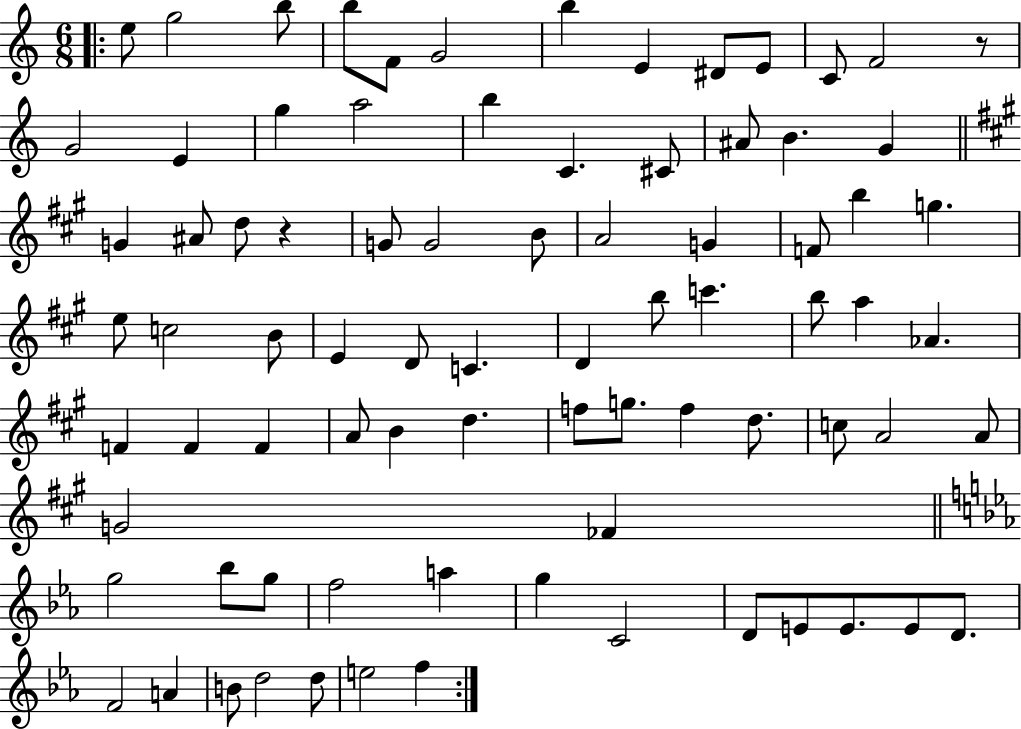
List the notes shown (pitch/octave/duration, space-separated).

E5/e G5/h B5/e B5/e F4/e G4/h B5/q E4/q D#4/e E4/e C4/e F4/h R/e G4/h E4/q G5/q A5/h B5/q C4/q. C#4/e A#4/e B4/q. G4/q G4/q A#4/e D5/e R/q G4/e G4/h B4/e A4/h G4/q F4/e B5/q G5/q. E5/e C5/h B4/e E4/q D4/e C4/q. D4/q B5/e C6/q. B5/e A5/q Ab4/q. F4/q F4/q F4/q A4/e B4/q D5/q. F5/e G5/e. F5/q D5/e. C5/e A4/h A4/e G4/h Fb4/q G5/h Bb5/e G5/e F5/h A5/q G5/q C4/h D4/e E4/e E4/e. E4/e D4/e. F4/h A4/q B4/e D5/h D5/e E5/h F5/q